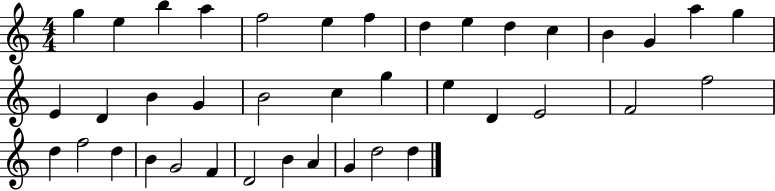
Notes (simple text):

G5/q E5/q B5/q A5/q F5/h E5/q F5/q D5/q E5/q D5/q C5/q B4/q G4/q A5/q G5/q E4/q D4/q B4/q G4/q B4/h C5/q G5/q E5/q D4/q E4/h F4/h F5/h D5/q F5/h D5/q B4/q G4/h F4/q D4/h B4/q A4/q G4/q D5/h D5/q